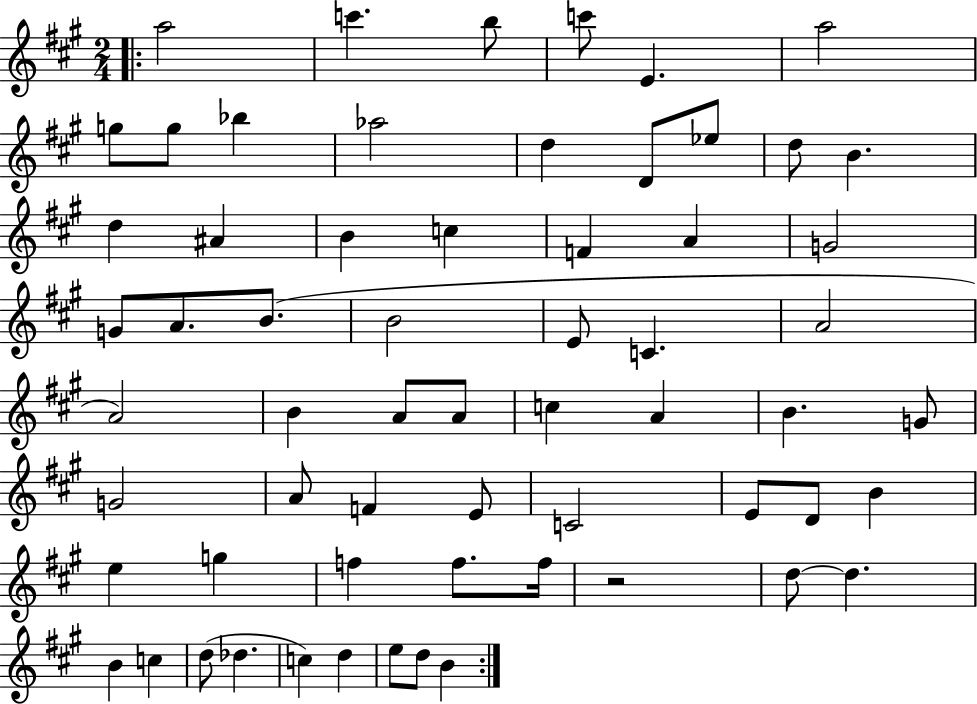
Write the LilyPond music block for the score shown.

{
  \clef treble
  \numericTimeSignature
  \time 2/4
  \key a \major
  \repeat volta 2 { \bar ".|:" a''2 | c'''4. b''8 | c'''8 e'4. | a''2 | \break g''8 g''8 bes''4 | aes''2 | d''4 d'8 ees''8 | d''8 b'4. | \break d''4 ais'4 | b'4 c''4 | f'4 a'4 | g'2 | \break g'8 a'8. b'8.( | b'2 | e'8 c'4. | a'2 | \break a'2) | b'4 a'8 a'8 | c''4 a'4 | b'4. g'8 | \break g'2 | a'8 f'4 e'8 | c'2 | e'8 d'8 b'4 | \break e''4 g''4 | f''4 f''8. f''16 | r2 | d''8~ d''4. | \break b'4 c''4 | d''8( des''4. | c''4) d''4 | e''8 d''8 b'4 | \break }
}